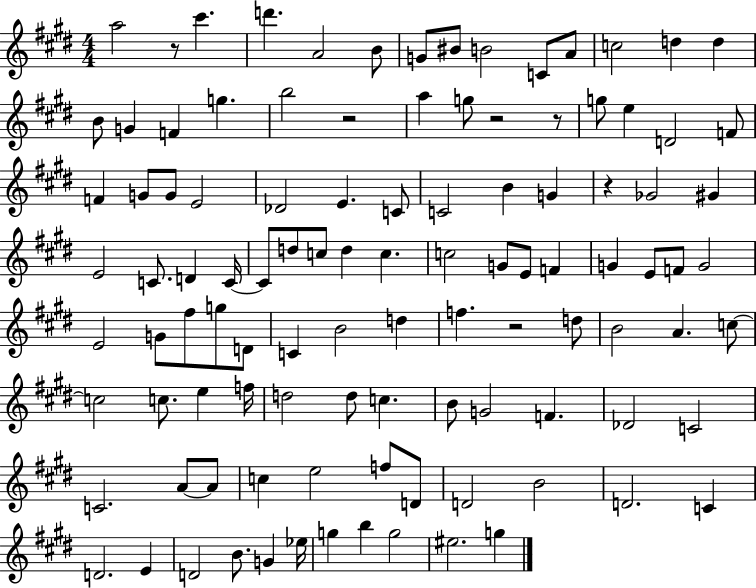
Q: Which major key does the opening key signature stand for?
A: E major